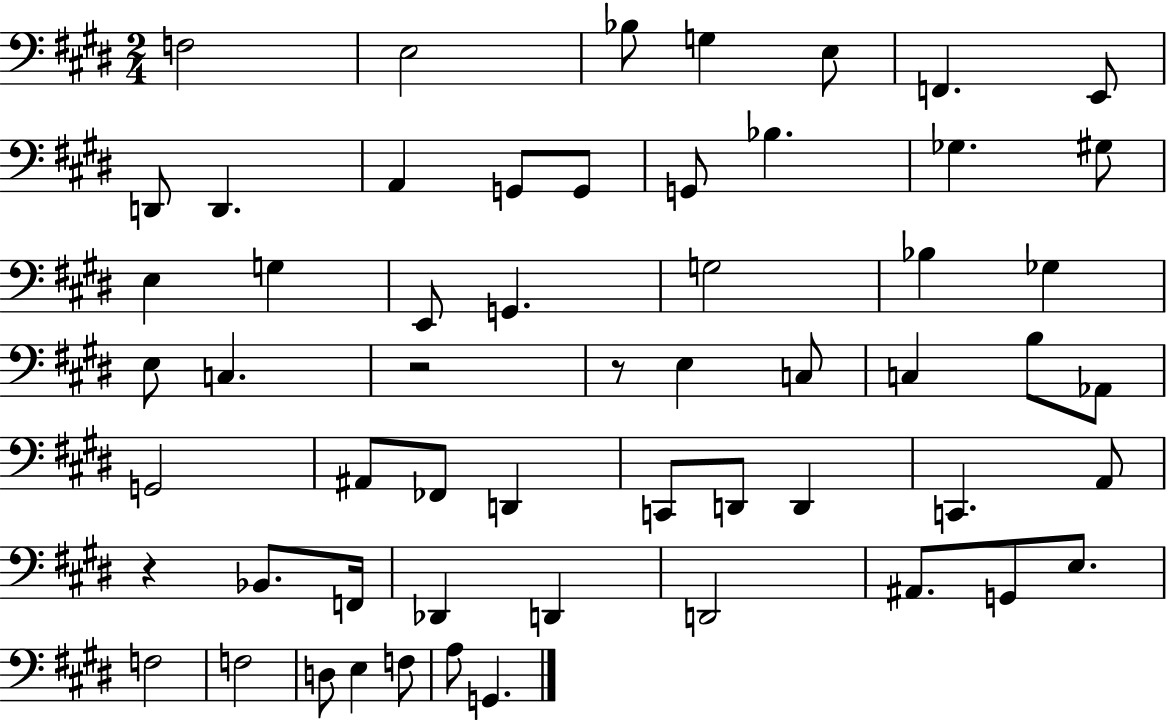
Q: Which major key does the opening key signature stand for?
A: E major